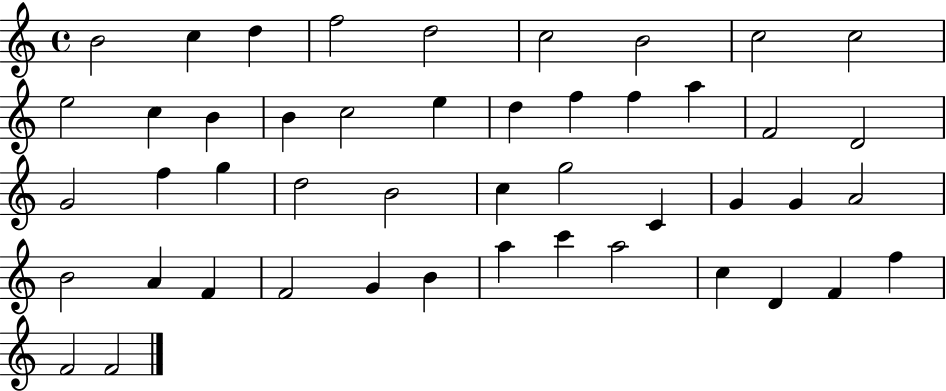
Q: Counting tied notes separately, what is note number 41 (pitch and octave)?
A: A5